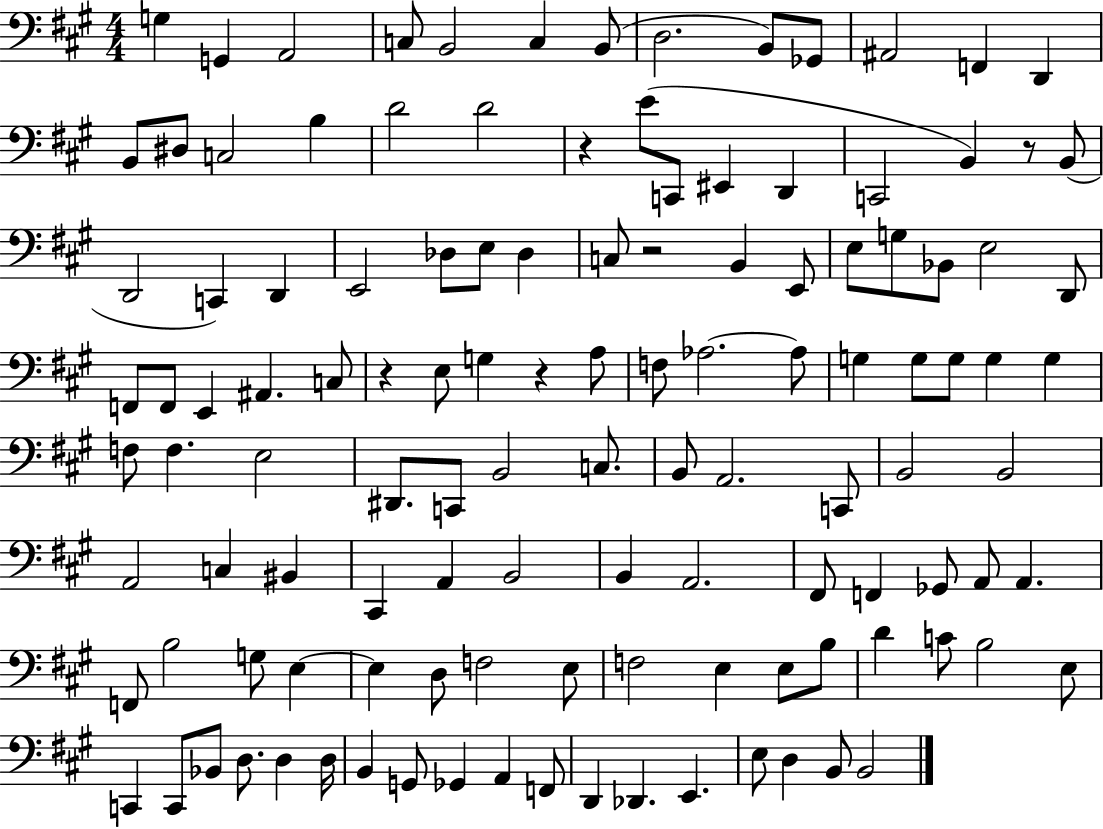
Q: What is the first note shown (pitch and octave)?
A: G3